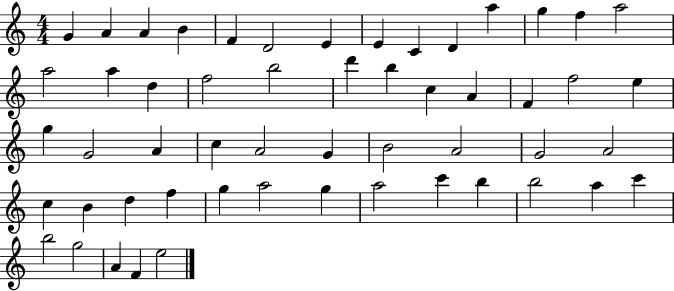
{
  \clef treble
  \numericTimeSignature
  \time 4/4
  \key c \major
  g'4 a'4 a'4 b'4 | f'4 d'2 e'4 | e'4 c'4 d'4 a''4 | g''4 f''4 a''2 | \break a''2 a''4 d''4 | f''2 b''2 | d'''4 b''4 c''4 a'4 | f'4 f''2 e''4 | \break g''4 g'2 a'4 | c''4 a'2 g'4 | b'2 a'2 | g'2 a'2 | \break c''4 b'4 d''4 f''4 | g''4 a''2 g''4 | a''2 c'''4 b''4 | b''2 a''4 c'''4 | \break b''2 g''2 | a'4 f'4 e''2 | \bar "|."
}